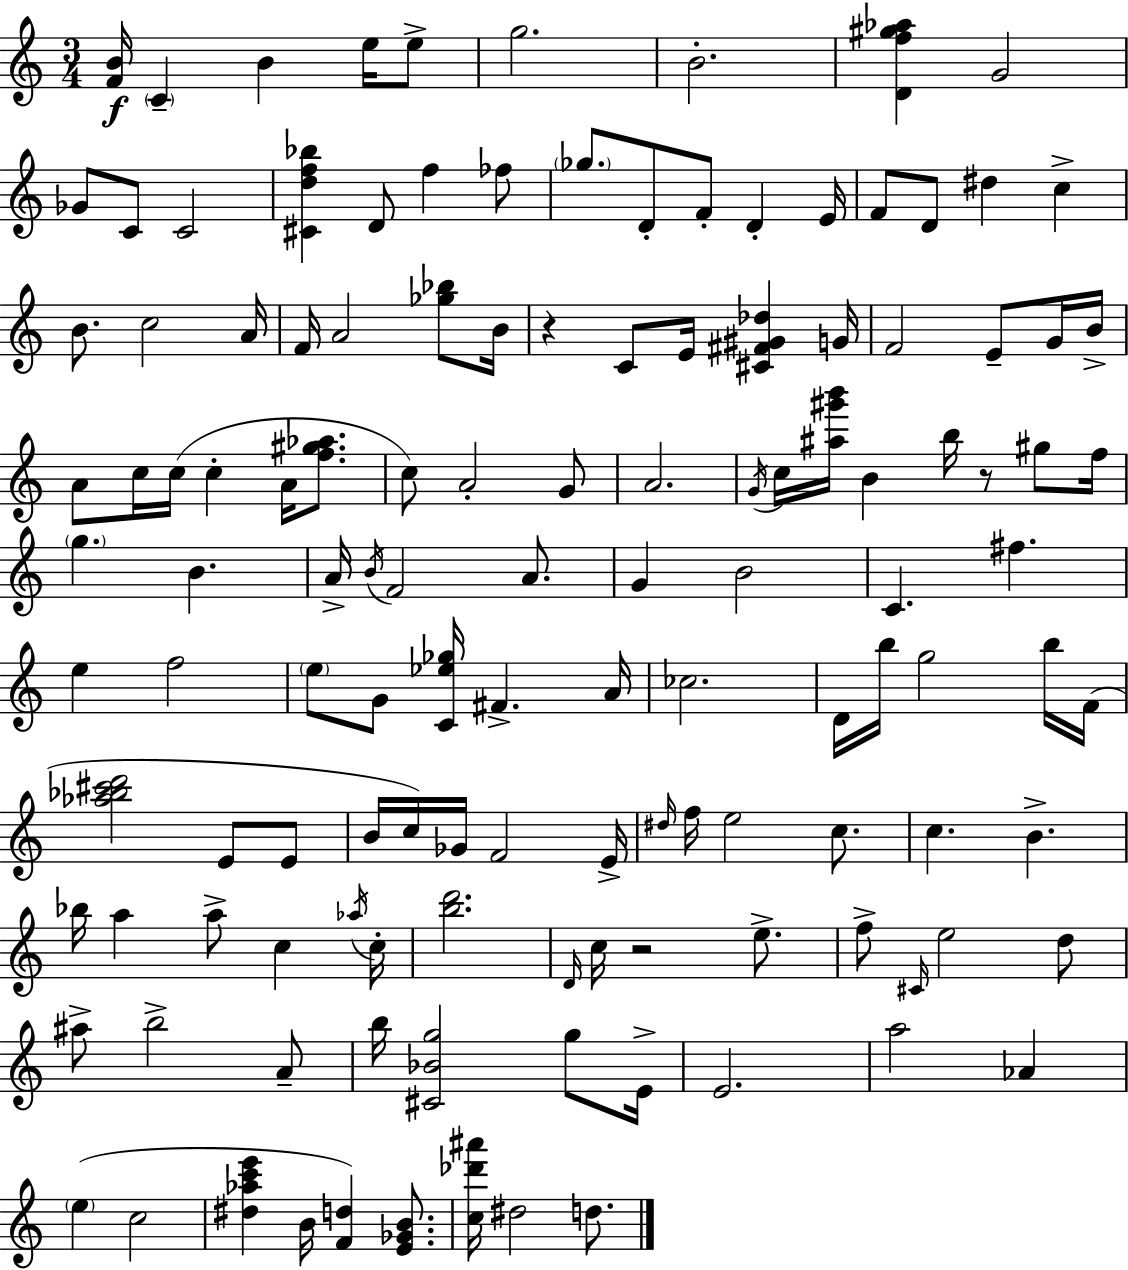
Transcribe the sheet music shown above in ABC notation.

X:1
T:
M:3/4
L:1/8
K:C
!f![FB]/2 !tenuto!C2 B2 e/2 !accent!e | g6 | .B6 | [Df^g_a]2 =G4 |
_G C C4 | [^Cdf_b]2 D f2 _f | _g3/2 .D .F .D2 E/2 | F D ^d2 !accent!c2 |
B3/2 c4 A/2 | F/2 A4 [_g_b] =B/2 | z2 C E/2 [^C^F^G_d]2 =G/2 | F4 !tenuto!E G/2 !accent!B/2 |
A c/2 (c/2 .c2 A/2 [f^g_a]3/2 | c) .A4 G | A6 | {/G/2} c/2 [^a^g'b']/2 B2 b/2 z ^g f/2 |
g3 B3 | !accent!A/2 {/B/2} F4 A3/2 | G2 B4 | C3 ^f3 |
e2 f4 | e G [C_e_g]/2 !accent!^F3 A/2 | _c6 | D/2 b/2 g4 b/2 (F/2 |
[_a_b^c'd']4 E E | B/2 c/2) _G/2 F4 !accent!E/2 | {^d/2} f/2 e4 c3/2 | c3 !accent!B3 |
_b/2 a2 !accent!a c2 {/_a/2} .c/2 | [bd']6 | {D/2} c/2 z4 !accent!e3/2 | !accent!f {^C/2} e4 d |
!accent!^a !accent!b4 !tenuto!=A | b/2 [^C_Bg]4 g !accent!E/2 | E6 | a4 _A2 |
(e2 c4 | [^d_ac'e']2 B/2 [F=d]2) [E_GB]3/2 | [c_d'^a']/2 ^d4 =d3/2 |]